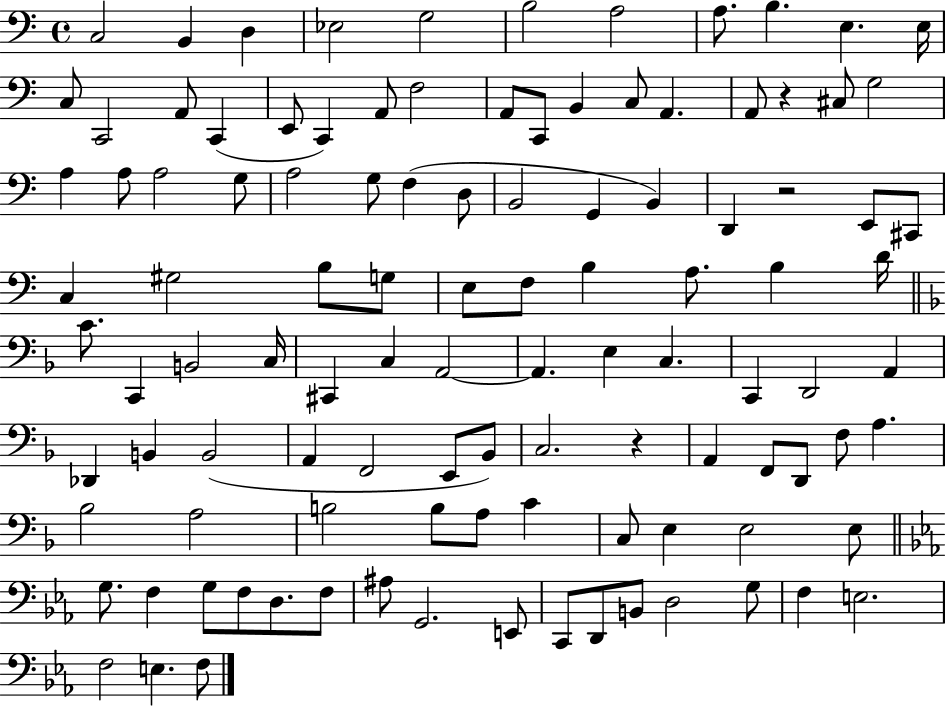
X:1
T:
M:C
L:1/8
K:C clef=bass
C,4 B,,2 D,2 | _E,4 G,4 | B,4 A,4 | A,3/2 B,3 E,3 E,/2 |
C, C,,4 A,, (C,,2 | E,, C,,2) A,, F,4 | A,, C,, B,,2 C, A,,3 | A,, z2 ^C, G,4 |
A,2 A, A,4 G, | A,4 G, (F,2 D, | B,,4 G,,2 B,,2) | D,,2 z4 E,, ^C,, |
C,2 ^G,4 B, =G, | E, F, B,2 A,3/2 B,2 D/2 ||
K:F clef=bass
C3/2 C,,2 =B,,4 C,/2 | ^C,,2 =C,2 A,,4- | A,,3 E,2 C,3 | C,,2 D,,4 A,,2 |
_D,,2 =B,,2 (=B,,4 | A,,2 F,,4 E,, B,,) | C,6 z2 | A,,2 F,, D,, F, A,3 |
B,4 A,4 | =B,4 =B, A, C2 | C, E,2 E,4 E, ||
K:Eb clef=bass
G,3/2 F,2 G, F, D,3/2 F, | ^A, G,,6 =E,, | C,, D,, =B,, D,4 G, | F,2 =E,6 |
F,4 =E,3 F, |]